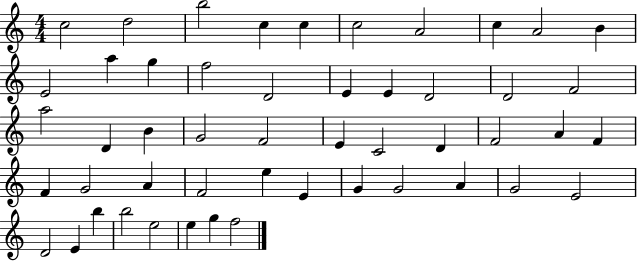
X:1
T:
M:4/4
L:1/8
K:C
c4 d4 | b4 c2 c2 | c4 A4 | c2 A4 B2 |
E4 a2 g2 | f4 D4 | E2 E2 D4 | D4 F4 |
a4 D2 B2 | G4 F4 | E2 C4 D2 | F4 A2 F2 |
F2 G4 A2 | F4 e2 E2 | G2 G4 A2 | G4 E4 |
D4 E2 b2 | b4 e4 | e2 g2 f4 |]